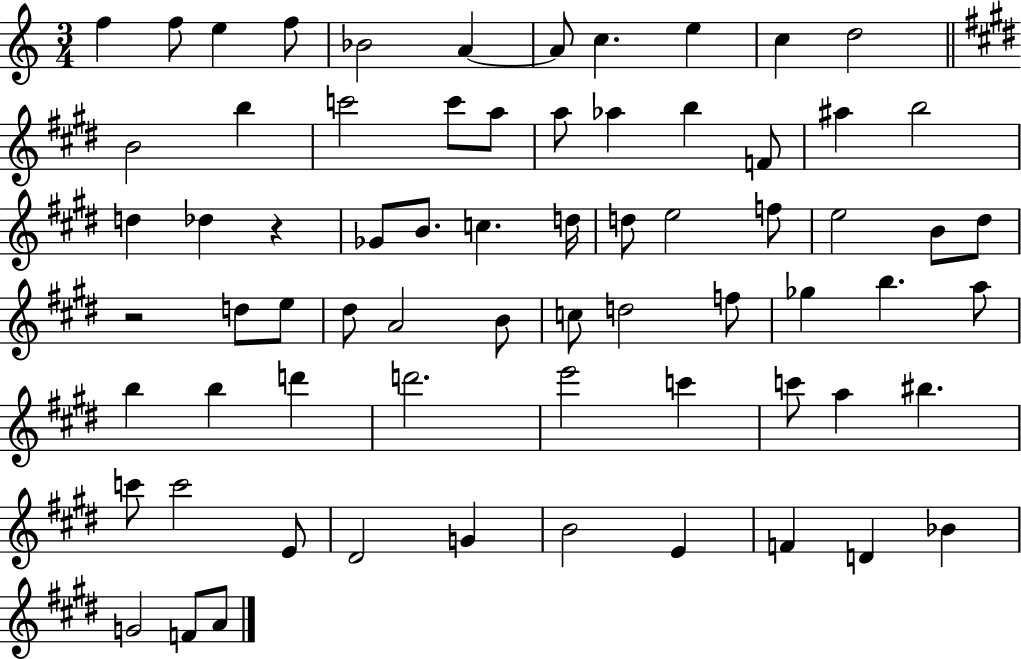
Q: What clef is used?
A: treble